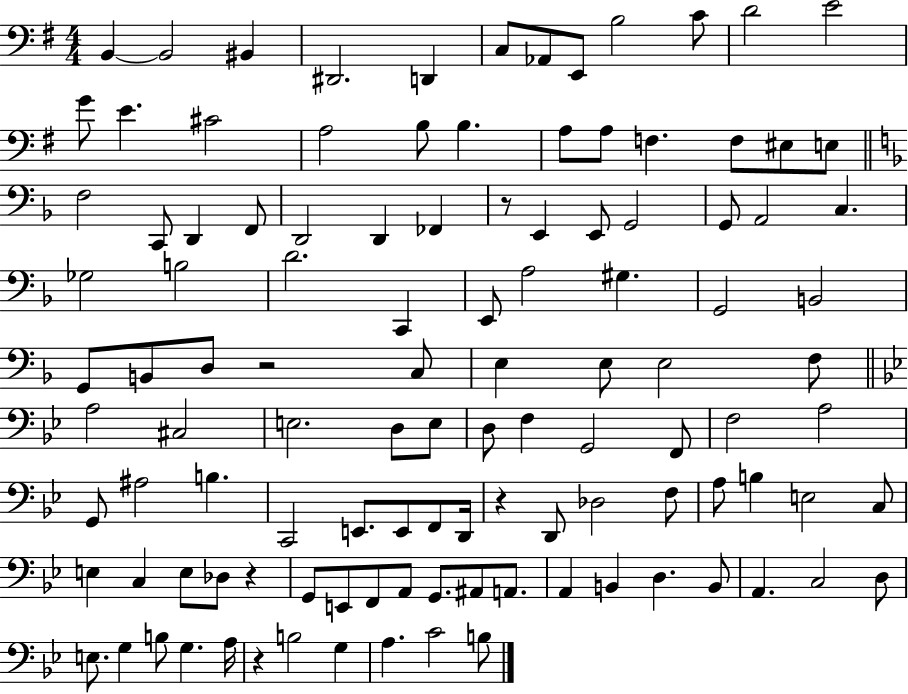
B2/q B2/h B#2/q D#2/h. D2/q C3/e Ab2/e E2/e B3/h C4/e D4/h E4/h G4/e E4/q. C#4/h A3/h B3/e B3/q. A3/e A3/e F3/q. F3/e E#3/e E3/e F3/h C2/e D2/q F2/e D2/h D2/q Fb2/q R/e E2/q E2/e G2/h G2/e A2/h C3/q. Gb3/h B3/h D4/h. C2/q E2/e A3/h G#3/q. G2/h B2/h G2/e B2/e D3/e R/h C3/e E3/q E3/e E3/h F3/e A3/h C#3/h E3/h. D3/e E3/e D3/e F3/q G2/h F2/e F3/h A3/h G2/e A#3/h B3/q. C2/h E2/e. E2/e F2/e D2/s R/q D2/e Db3/h F3/e A3/e B3/q E3/h C3/e E3/q C3/q E3/e Db3/e R/q G2/e E2/e F2/e A2/e G2/e. A#2/e A2/e. A2/q B2/q D3/q. B2/e A2/q. C3/h D3/e E3/e. G3/q B3/e G3/q. A3/s R/q B3/h G3/q A3/q. C4/h B3/e